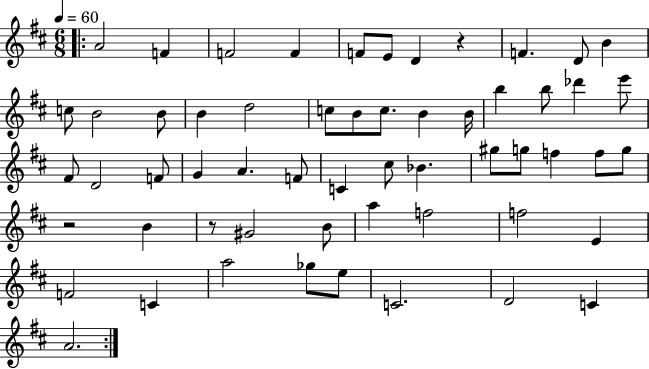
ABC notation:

X:1
T:
M:6/8
L:1/8
Q:1/4=60
K:D
|: A4 =F2 | =F4 =F2 | =F E D2 z2 | =F3 D B2 |
=c B4 B | B2 d4 | =c B =c3/2 B2 B/2 | b2 b _d'2 e' |
F D4 =F | G2 A3 =F | =C2 ^c _B3 | ^g =g =f2 =f =g |
z4 B2 | z ^G4 B | a2 =f4 | =f4 E2 |
=F4 =C2 | a4 _g e | =C6 | D4 =C2 |
A6 :|